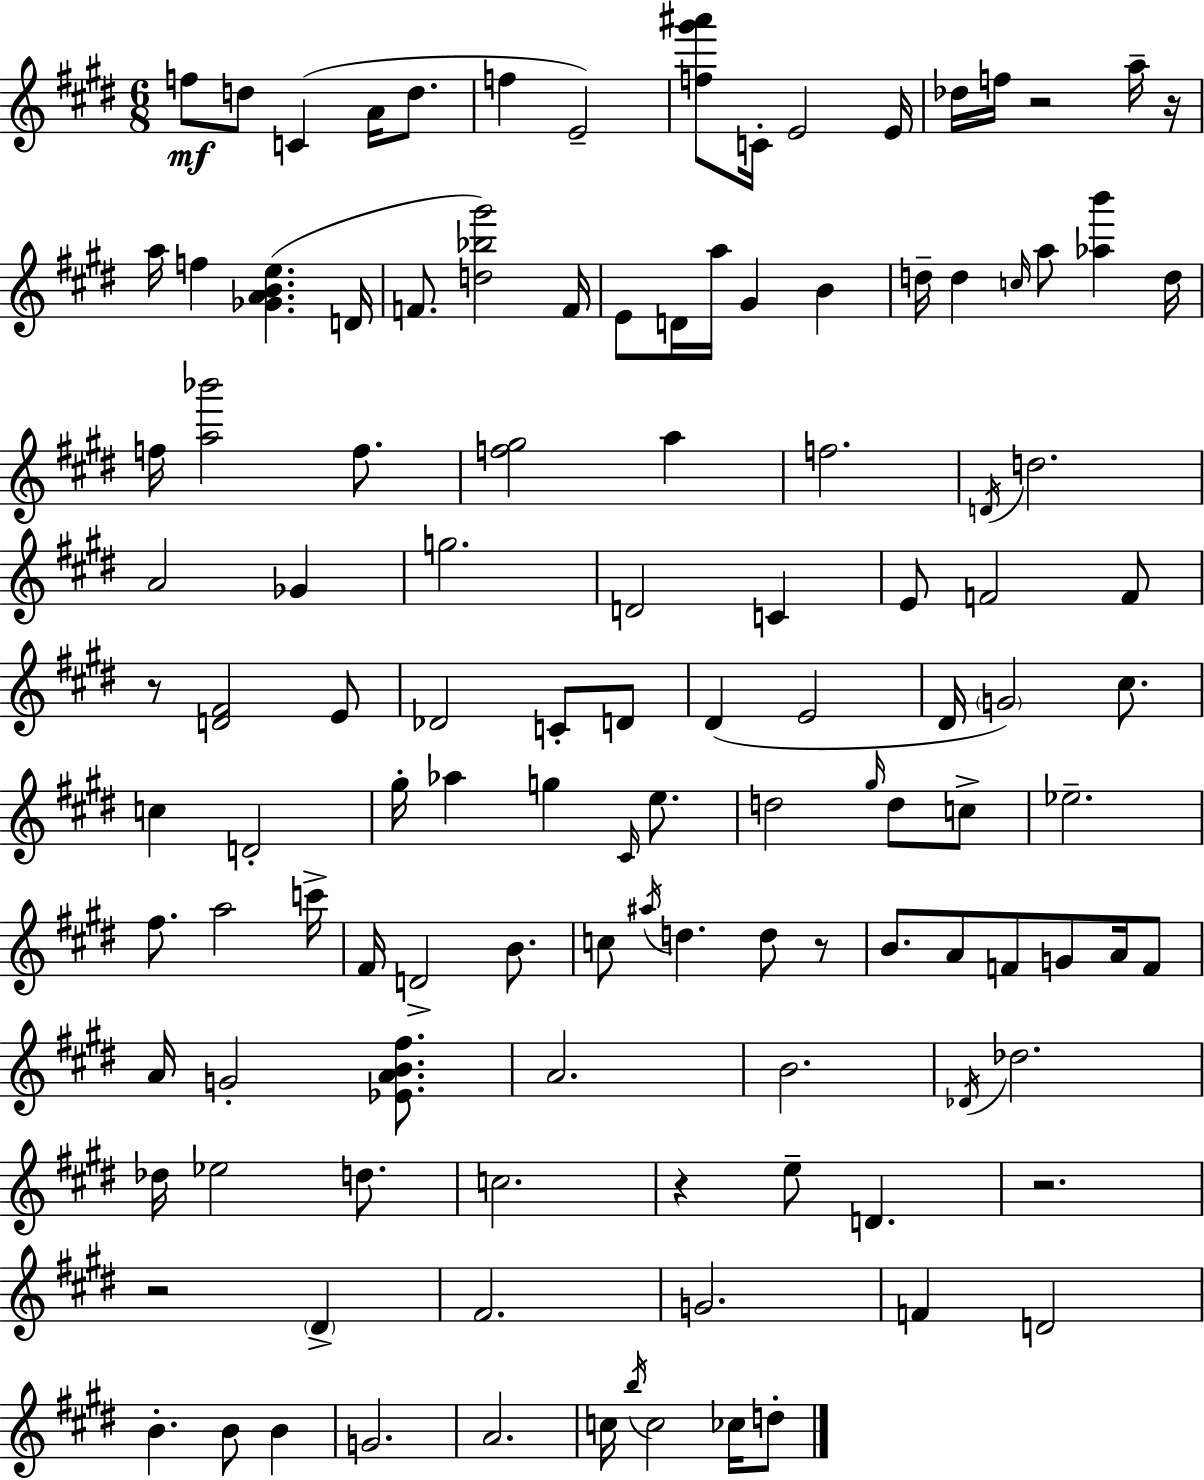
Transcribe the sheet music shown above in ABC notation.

X:1
T:
M:6/8
L:1/8
K:E
!mf!=f =d (=C2 A/2 =d3/2 | =f2 !tenuto!E4) | [=fg'^a'] .=C/2 E4 E/2 | _d/2 =f/2 z4 !tenuto!a/2 z/2 |
a/2 =f2 ([_GABe]3 =D/2 | =F3/2 [=d_bg']4) =F/2 | E =D/2 a/2 G2 B2 | !tenuto!=d/2 =d2 {=c/2} a [_ab']2 =d/2 |
=f/2 [a_b']4 =f3/2 | [=fg]4 a2 | =f6 | {/=D/2} =d6 |
A4 _G2 | =g6 | =D4 =C2 | E =F4 =F |
z [=DF]4 E | _D4 .=C =D | (D2 E4 | D/2 =G4) c3/2 |
=c2 .=D4 | .g/2 _a2 =g2 {C/2} e3/2 | =d4 {g/2} =d !accent!=c | !tenuto!_e6 |
f3/2 a4 !accent!=c'/2 | F/2 !accent!=D4 B3/2 | =c {/^a/2} =d3 =d z | B3/2 A =F =G A/2 =F |
A/2 .=G4 [_EABf]3/2 | A6 | B6 | {/_D/2} _d6 |
_d/2 _e4 =d3/2 | =c6 | z2 !tenuto!e =D3 | z6 |
z4 !accent!D2 | F6 | =G6 | =F2 =D4 |
.B3 B B2 | =G6 | A6 | =c/2 {/b/2} =c4 _c/2 .=d |]